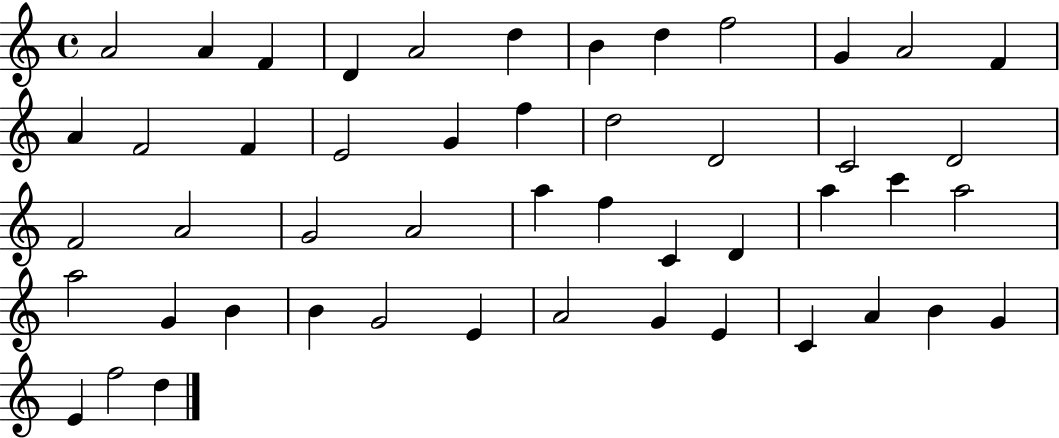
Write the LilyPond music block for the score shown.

{
  \clef treble
  \time 4/4
  \defaultTimeSignature
  \key c \major
  a'2 a'4 f'4 | d'4 a'2 d''4 | b'4 d''4 f''2 | g'4 a'2 f'4 | \break a'4 f'2 f'4 | e'2 g'4 f''4 | d''2 d'2 | c'2 d'2 | \break f'2 a'2 | g'2 a'2 | a''4 f''4 c'4 d'4 | a''4 c'''4 a''2 | \break a''2 g'4 b'4 | b'4 g'2 e'4 | a'2 g'4 e'4 | c'4 a'4 b'4 g'4 | \break e'4 f''2 d''4 | \bar "|."
}